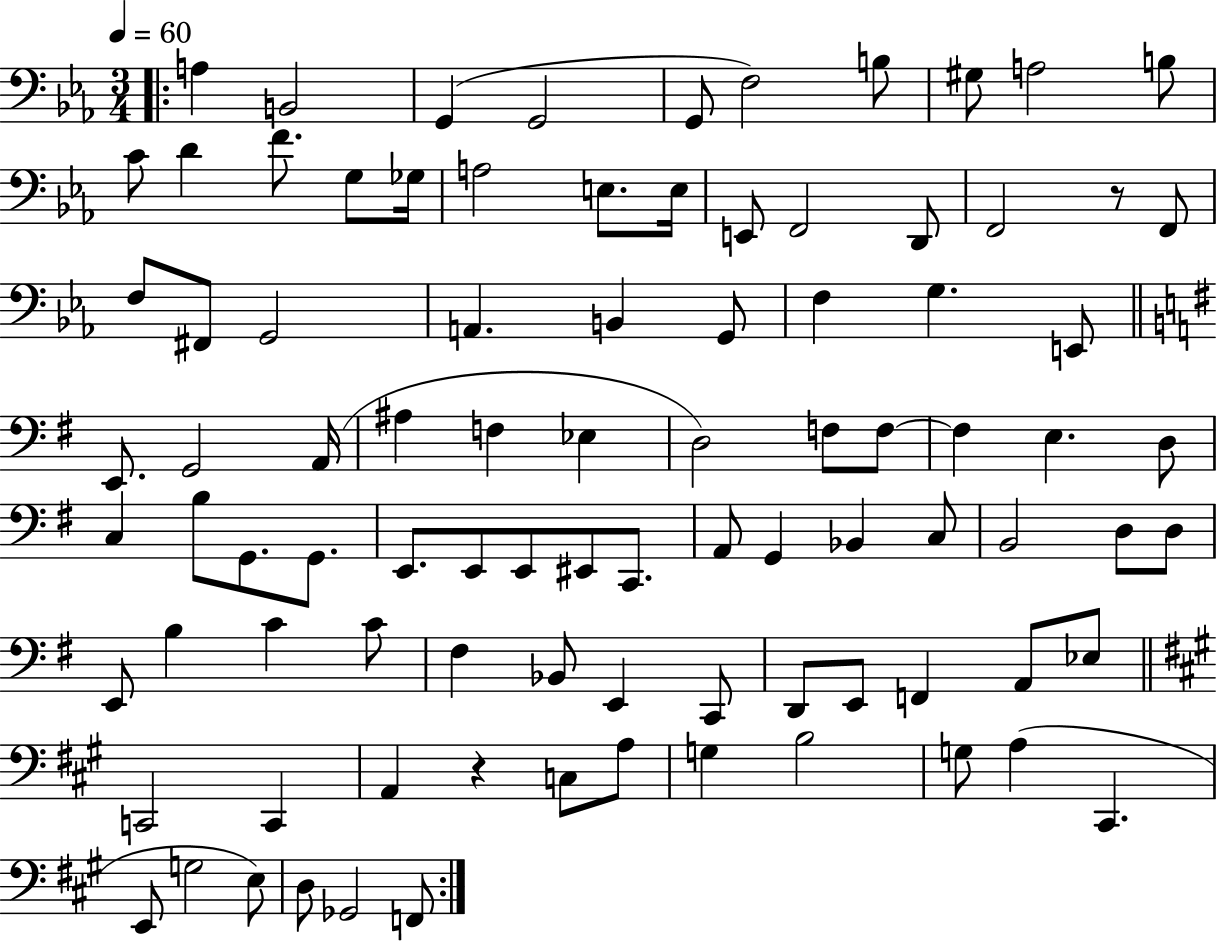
X:1
T:
M:3/4
L:1/8
Q:1/4=60
K:Eb clef=bass
|: =A,2 =B,,4 | (G,,2 G,,4 | G,, F,4) =B, | ^G, =A,4 =B, |
C D2 F3/2 G, _G,/2 | =A,4 =E,3/2 =E,/2 | =E,, F,,4 D,, | F,,4 z F,, |
F, ^F,, G,,4 | =A,,3 =B,,2 G,, | F,2 G,3 =E,, ||
K:Em clef=bass
E,,3/2 G,,4 (A,,/2 | ^A,2 =F,2 _E,2 | D,4) =F, =F,- | =F,2 E,3 D, |
C,2 B, G,,3/2 G,,3/2 | E,,3/2 E,, E,, ^E,, C,,3/2 | A,, G,,2 _B,,2 C, | B,,4 D, D, |
E,, B,2 C2 C | F,2 _B,, E,,2 C,, | D,, E,, =F,,2 A,, _E, ||
K:A clef=bass
=C,,4 =C,,2 | A,,2 z2 =C, A, | =G,2 B,4 | =G, (A,2 C,,3 |
E,, =G,4 E,) | D, _G,,4 =F,, :|